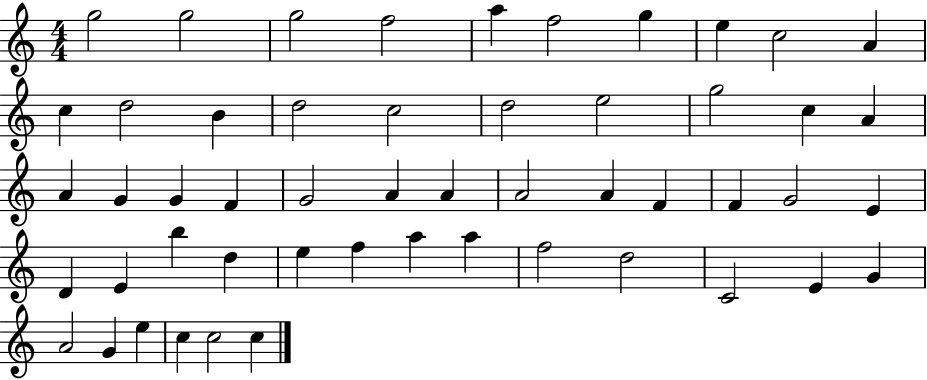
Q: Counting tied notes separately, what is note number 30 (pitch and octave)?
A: F4